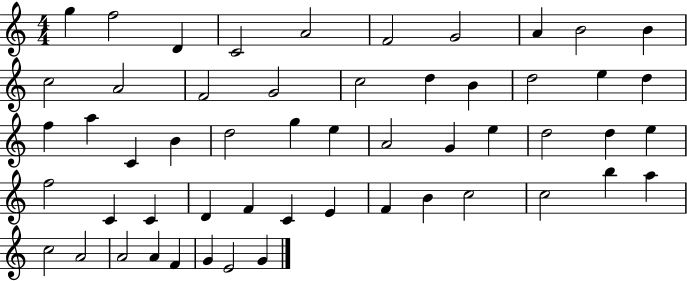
{
  \clef treble
  \numericTimeSignature
  \time 4/4
  \key c \major
  g''4 f''2 d'4 | c'2 a'2 | f'2 g'2 | a'4 b'2 b'4 | \break c''2 a'2 | f'2 g'2 | c''2 d''4 b'4 | d''2 e''4 d''4 | \break f''4 a''4 c'4 b'4 | d''2 g''4 e''4 | a'2 g'4 e''4 | d''2 d''4 e''4 | \break f''2 c'4 c'4 | d'4 f'4 c'4 e'4 | f'4 b'4 c''2 | c''2 b''4 a''4 | \break c''2 a'2 | a'2 a'4 f'4 | g'4 e'2 g'4 | \bar "|."
}